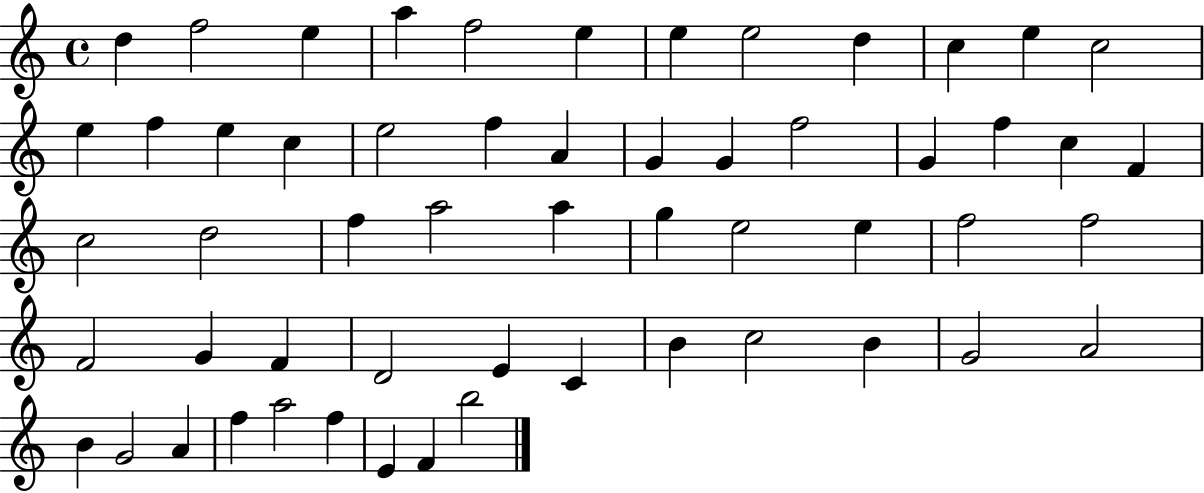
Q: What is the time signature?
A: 4/4